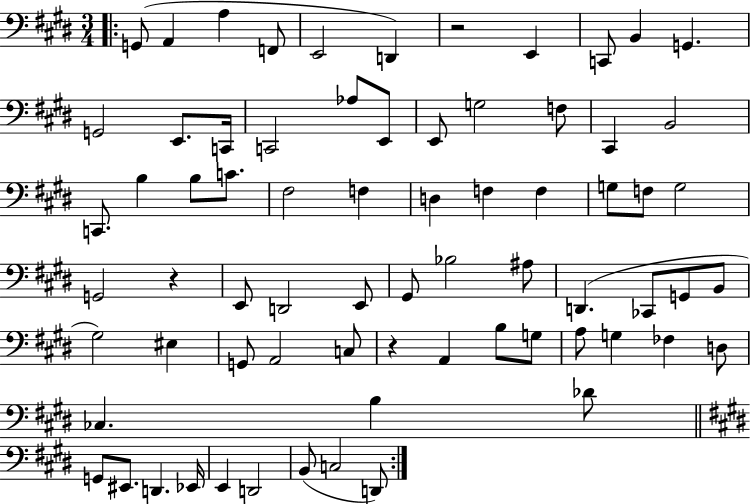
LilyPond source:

{
  \clef bass
  \numericTimeSignature
  \time 3/4
  \key e \major
  \repeat volta 2 { \bar ".|:" g,8( a,4 a4 f,8 | e,2 d,4) | r2 e,4 | c,8 b,4 g,4. | \break g,2 e,8. c,16 | c,2 aes8 e,8 | e,8 g2 f8 | cis,4 b,2 | \break c,8. b4 b8 c'8. | fis2 f4 | d4 f4 f4 | g8 f8 g2 | \break g,2 r4 | e,8 d,2 e,8 | gis,8 bes2 ais8 | d,4.( ces,8 g,8 b,8 | \break gis2) eis4 | g,8 a,2 c8 | r4 a,4 b8 g8 | a8 g4 fes4 d8 | \break ces4. b4 des'8 | \bar "||" \break \key e \major g,8 eis,8. d,4. ees,16 | e,4 d,2 | b,8( c2 d,8) | }
}